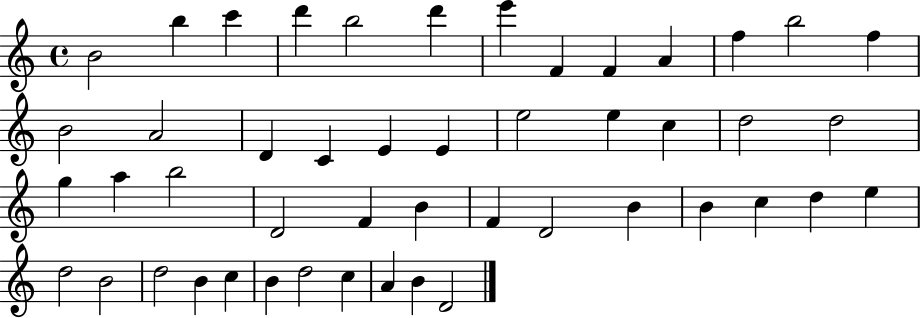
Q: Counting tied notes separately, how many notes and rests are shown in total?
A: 48